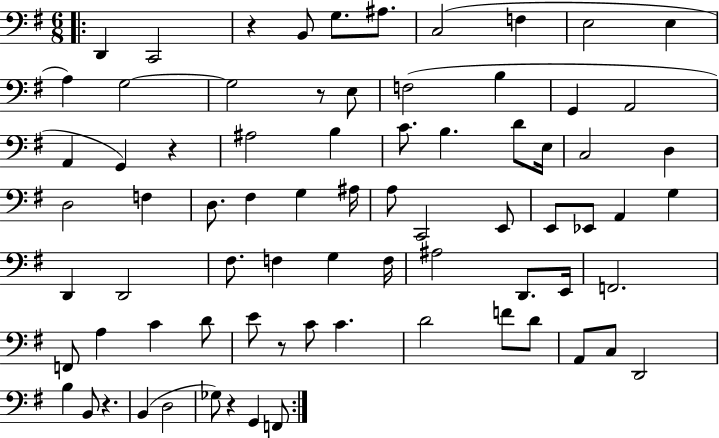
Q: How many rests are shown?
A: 6